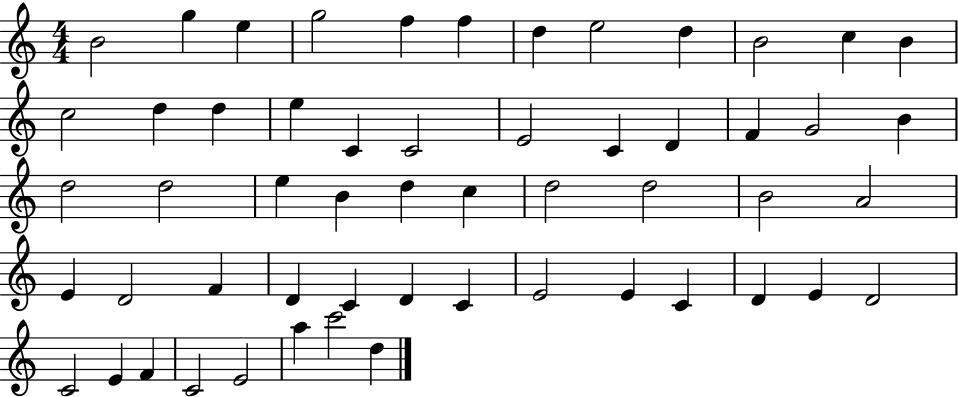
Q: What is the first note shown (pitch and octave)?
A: B4